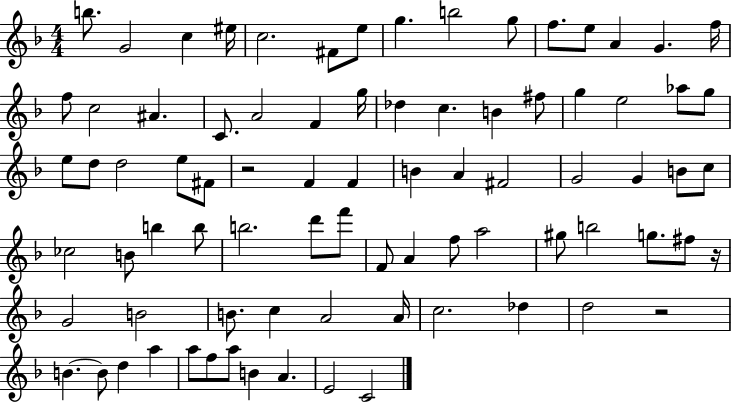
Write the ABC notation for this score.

X:1
T:
M:4/4
L:1/8
K:F
=b3/2 G4 c2 ^e/2 | c6 ^F e | g3 =b4 g | f3/2 e A2 G3 f/2 |
f c4 ^A3 | C3/2 A4 F2 g/2 | _d2 c3 =B2 ^f | g2 e4 _a g |
e d d4 e ^F | z4 F2 F2 | =B2 A2 ^F4 | G4 G2 =B c |
_c4 =B =b2 =b | =b6 d' f' | F A2 f a4 | ^g =b4 =g3/2 ^f z/2 |
G4 =B4 | =B3/2 c2 A4 A/2 | c6 _d2 | d4 z4 |
=B3- =B d2 a2 | a f a =B2 A3 | E4 C4 |]